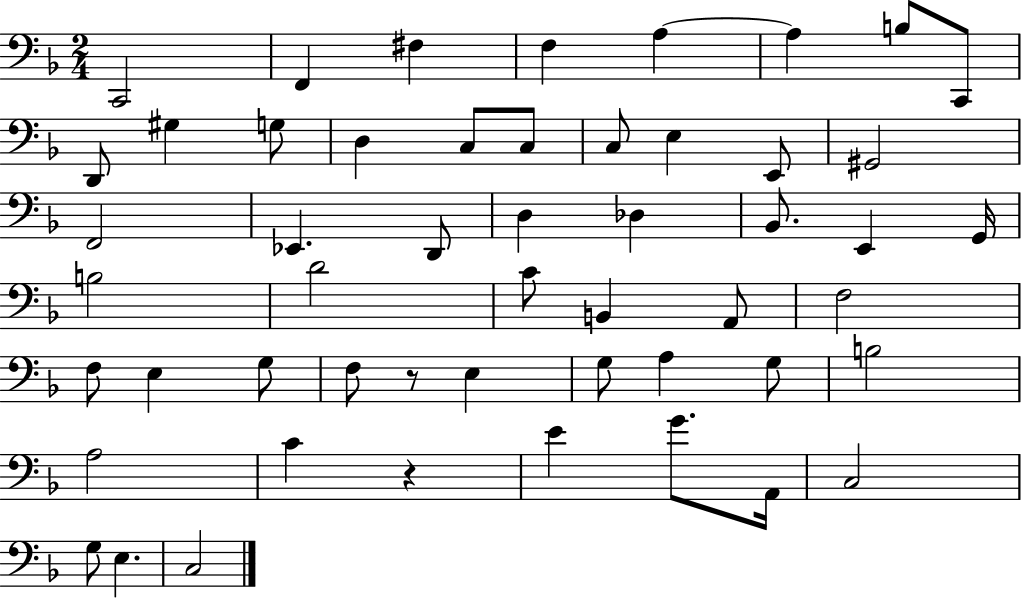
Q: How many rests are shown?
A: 2